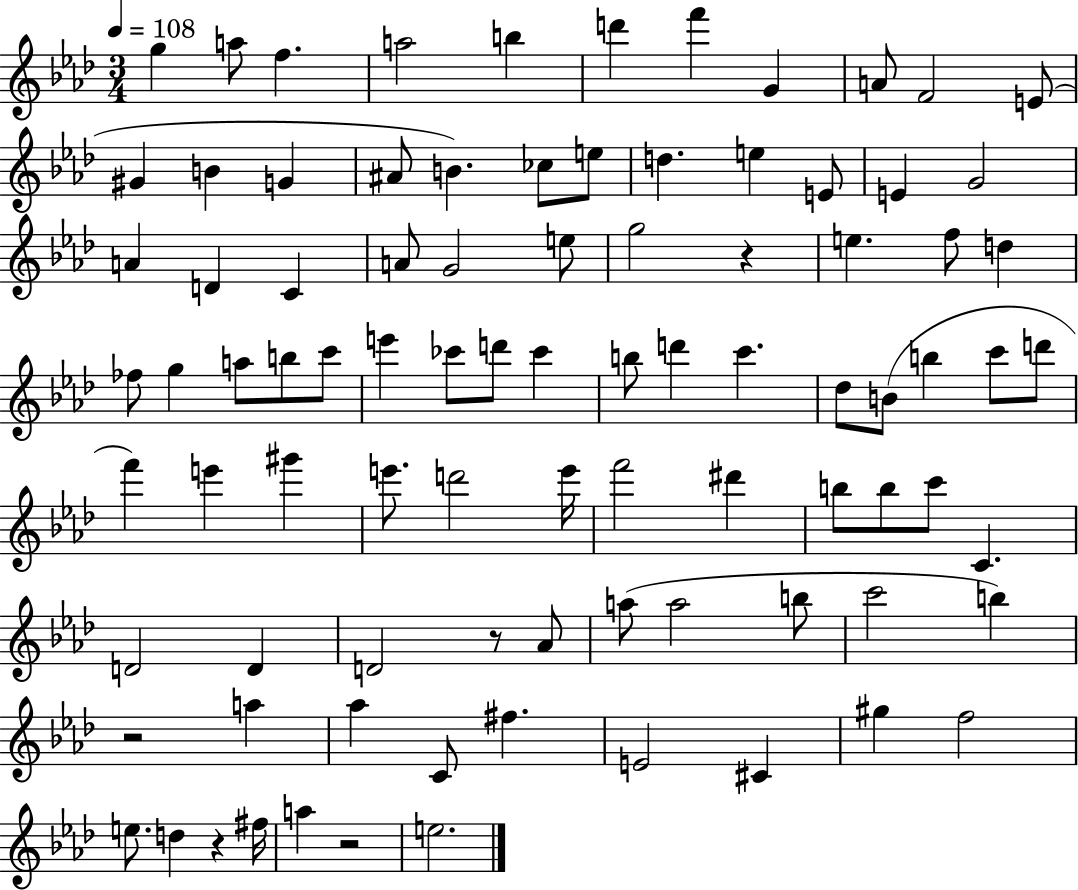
X:1
T:
M:3/4
L:1/8
Q:1/4=108
K:Ab
g2 =a f3 | =a4 =b2 | =d'2 f'2 G2 | =A F4 (=E |
^G2 =B2 =G2 | ^A =B3) _c =e | =d3 =e2 =E | =E2 G4 |
=A2 =D2 C2 | =A G4 =e | g4 z2 | =e3 f =d2 |
_f g2 =a =b c' | =e'2 _c' =d' _c'2 | =b =d'2 c'3 | d (=B =b2 c' =d' |
f'2) =e'2 ^g'2 | =e'3/2 =d'4 =e'/2 | f'4 ^d'2 | =b =b c' C3 |
=D4 =D2 | =D4 z A | (=a =a4 =b | c'4 =b2) |
z4 =a2 | a2 C ^f3 | =E4 ^C2 | ^g2 f4 |
=e3/2 =d2 z2 ^f/2 | =a2 z4 | =e6 |]